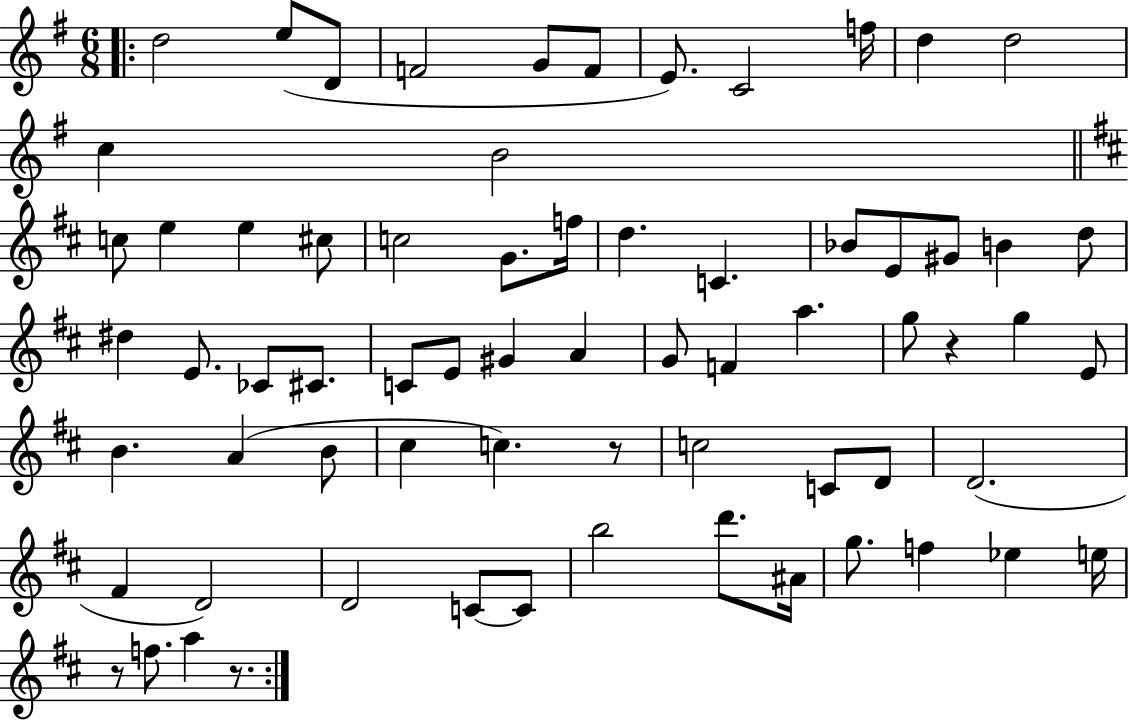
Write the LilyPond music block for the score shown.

{
  \clef treble
  \numericTimeSignature
  \time 6/8
  \key g \major
  \repeat volta 2 { \bar ".|:" d''2 e''8( d'8 | f'2 g'8 f'8 | e'8.) c'2 f''16 | d''4 d''2 | \break c''4 b'2 | \bar "||" \break \key d \major c''8 e''4 e''4 cis''8 | c''2 g'8. f''16 | d''4. c'4. | bes'8 e'8 gis'8 b'4 d''8 | \break dis''4 e'8. ces'8 cis'8. | c'8 e'8 gis'4 a'4 | g'8 f'4 a''4. | g''8 r4 g''4 e'8 | \break b'4. a'4( b'8 | cis''4 c''4.) r8 | c''2 c'8 d'8 | d'2.( | \break fis'4 d'2) | d'2 c'8~ c'8 | b''2 d'''8. ais'16 | g''8. f''4 ees''4 e''16 | \break r8 f''8. a''4 r8. | }
}